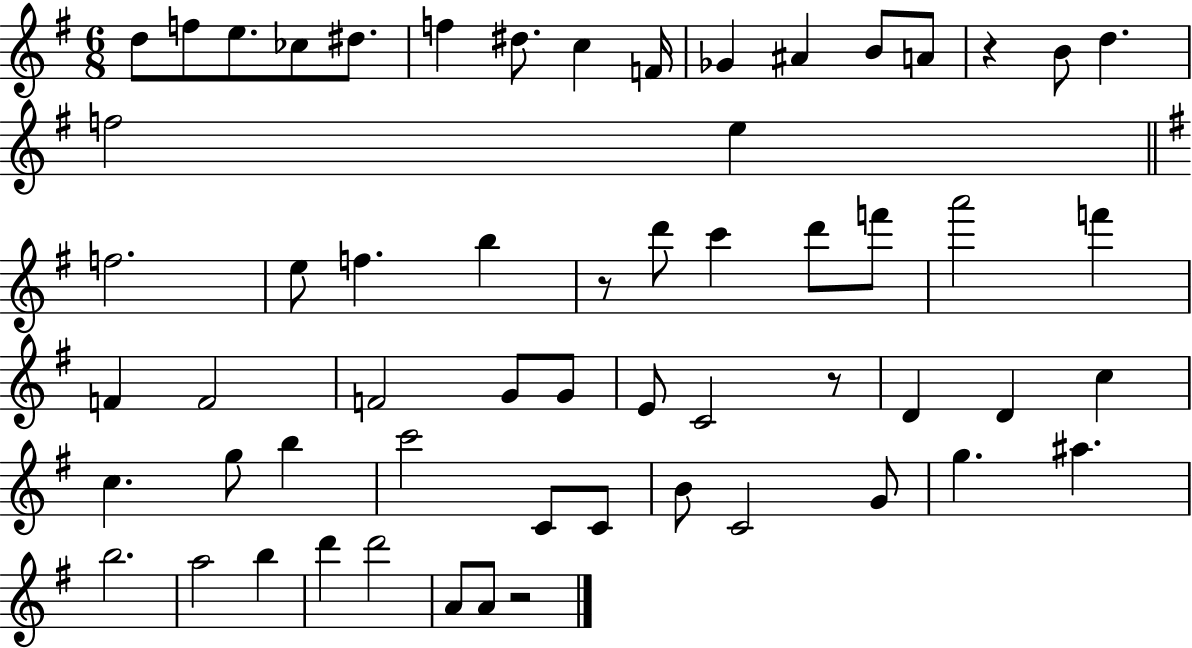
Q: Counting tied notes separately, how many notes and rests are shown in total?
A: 59